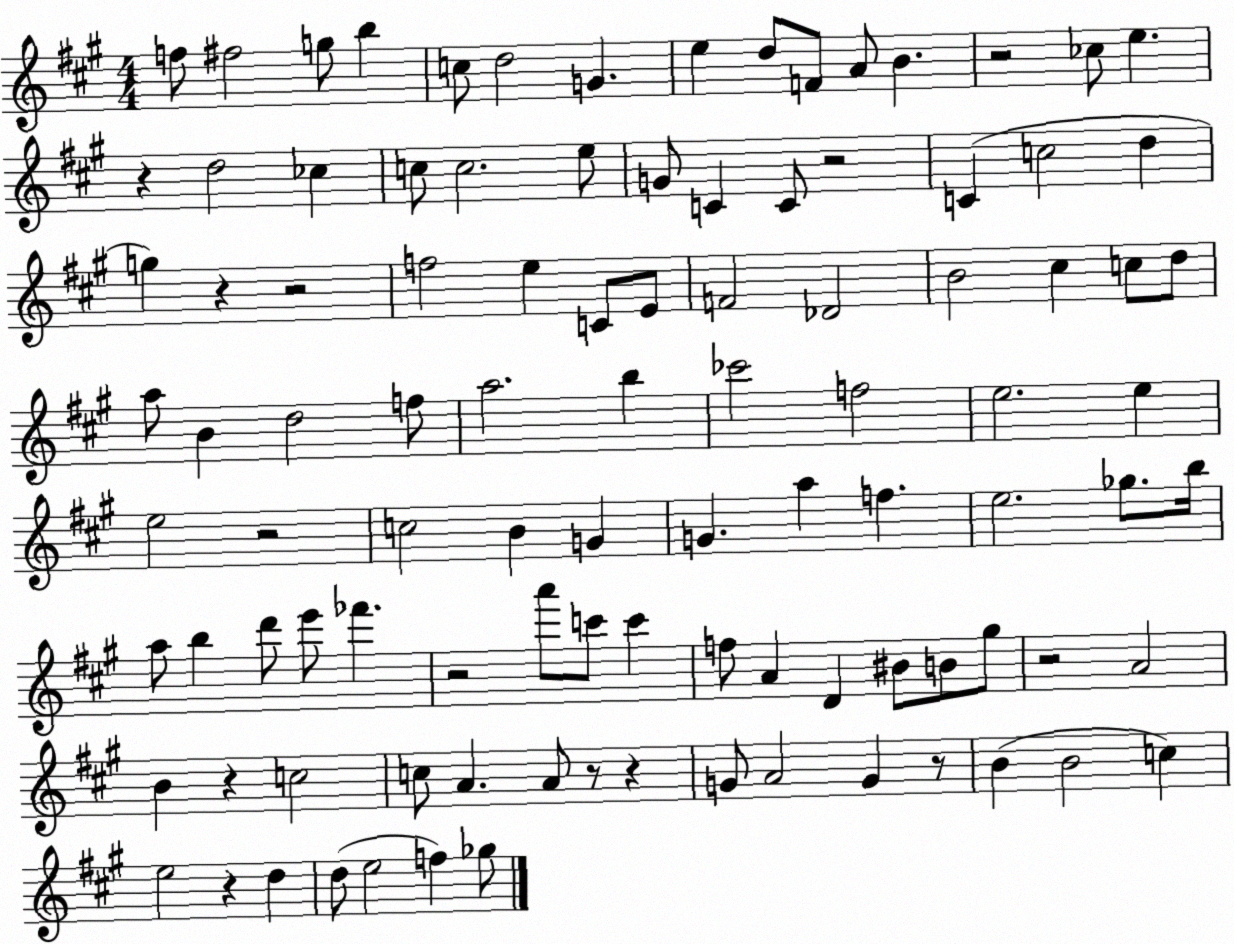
X:1
T:
M:4/4
L:1/8
K:A
=f ^f4 =g b2 | =c d4 =G3 | e2 d =F A B3 | z4 _c e3 |
z2 d4 _c2 | =c =c6 e | =G =C2 =C z4 | (=C2 =c4 d2 |
=g2) z2 z4 | =f4 e2 =C E | =F4 _D4 | B4 c2 =c d |
a B2 d4 =f | a6 b2 | _c'4 =f4 | e6 e2 |
e4 z4 | =c4 B2 =G2 | =G3 a2 =f3 | e6 _g3/2 b/2 |
a b2 d' e' _f'3 | z4 a' =c' =c'2 | =f A2 D2 ^B =B g | z4 A4 |
B2 z2 =c4 | =c A3 A z z2 | =G A4 =G2 z | (B2 B4 =c2) |
e4 z2 d2 | (d e4 =f2) _g |]